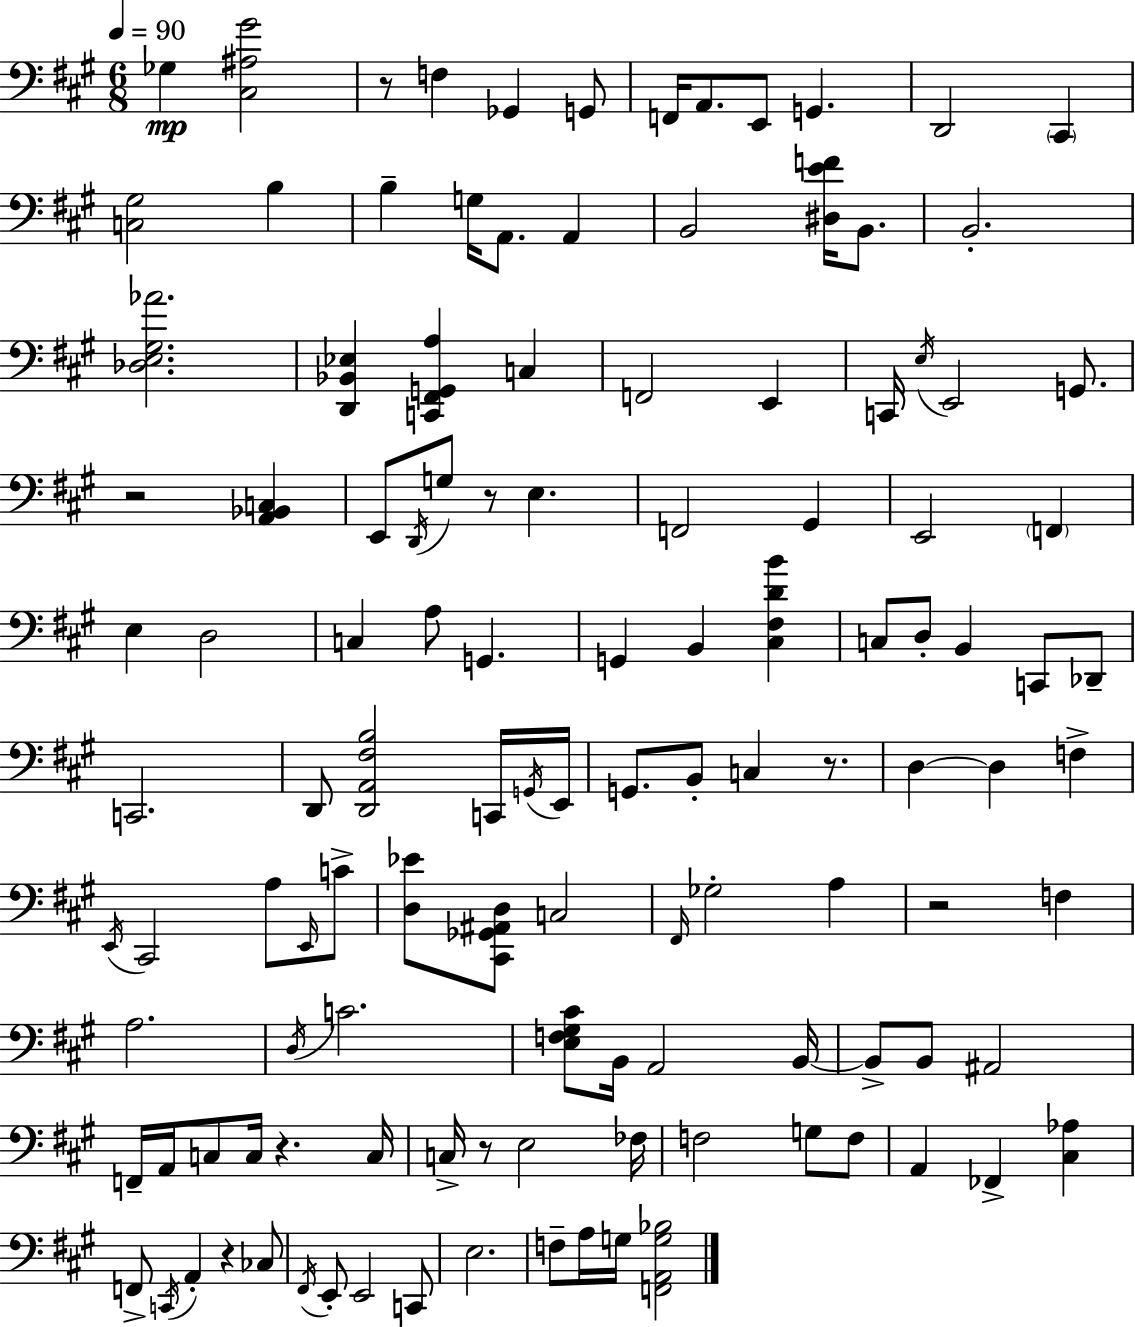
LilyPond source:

{
  \clef bass
  \numericTimeSignature
  \time 6/8
  \key a \major
  \tempo 4 = 90
  ges4\mp <cis ais gis'>2 | r8 f4 ges,4 g,8 | f,16 a,8. e,8 g,4. | d,2 \parenthesize cis,4 | \break <c gis>2 b4 | b4-- g16 a,8. a,4 | b,2 <dis e' f'>16 b,8. | b,2.-. | \break <des e gis aes'>2. | <d, bes, ees>4 <c, fis, g, a>4 c4 | f,2 e,4 | c,16 \acciaccatura { e16 } e,2 g,8. | \break r2 <a, bes, c>4 | e,8 \acciaccatura { d,16 } g8 r8 e4. | f,2 gis,4 | e,2 \parenthesize f,4 | \break e4 d2 | c4 a8 g,4. | g,4 b,4 <cis fis d' b'>4 | c8 d8-. b,4 c,8 des,8-- | \break c,2. | d,8 <d, a, fis b>2 c,16 \acciaccatura { g,16 } e,16 | g,8. b,8-. c4 r8. | d4~ d4 f4-> | \break \acciaccatura { e,16 } cis,2 a8 \grace { e,16 } c'8-> | <d ees'>8 <cis, ges, ais, d>8 c2 | \grace { fis,16 } ges2-. a4 | r2 f4 | \break a2. | \acciaccatura { d16 } c'2. | <e f gis cis'>8 b,16 a,2 b,16~ | b,8-> b,8 ais,2 | \break f,16-- a,16 c8 c16 r4. c16 | c16-> r8 e2 fes16 | f2 g8 f8 | a,4 fes,4-> <cis aes>4 | \break f,8-> \acciaccatura { c,16 } a,4-. r4 ces8 | \acciaccatura { fis,16 } e,8-. e,2 c,8 | e2. | f8-- a16 g16 <f, a, g bes>2 | \break \bar "|."
}